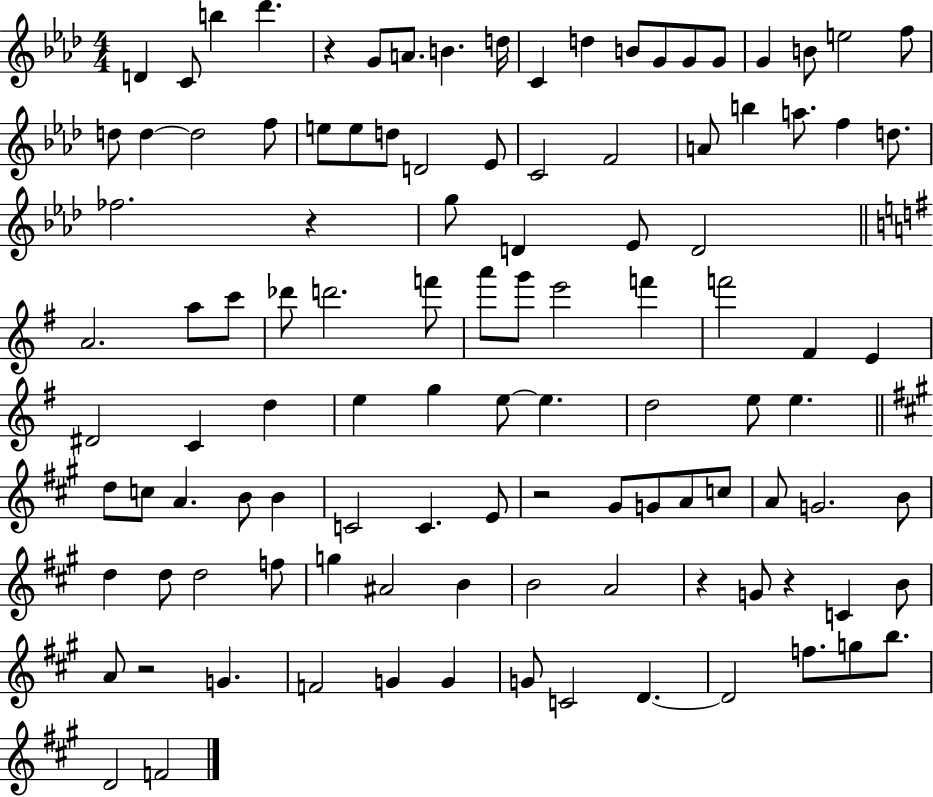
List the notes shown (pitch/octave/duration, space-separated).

D4/q C4/e B5/q Db6/q. R/q G4/e A4/e. B4/q. D5/s C4/q D5/q B4/e G4/e G4/e G4/e G4/q B4/e E5/h F5/e D5/e D5/q D5/h F5/e E5/e E5/e D5/e D4/h Eb4/e C4/h F4/h A4/e B5/q A5/e. F5/q D5/e. Fb5/h. R/q G5/e D4/q Eb4/e D4/h A4/h. A5/e C6/e Db6/e D6/h. F6/e A6/e G6/e E6/h F6/q F6/h F#4/q E4/q D#4/h C4/q D5/q E5/q G5/q E5/e E5/q. D5/h E5/e E5/q. D5/e C5/e A4/q. B4/e B4/q C4/h C4/q. E4/e R/h G#4/e G4/e A4/e C5/e A4/e G4/h. B4/e D5/q D5/e D5/h F5/e G5/q A#4/h B4/q B4/h A4/h R/q G4/e R/q C4/q B4/e A4/e R/h G4/q. F4/h G4/q G4/q G4/e C4/h D4/q. D4/h F5/e. G5/e B5/e. D4/h F4/h